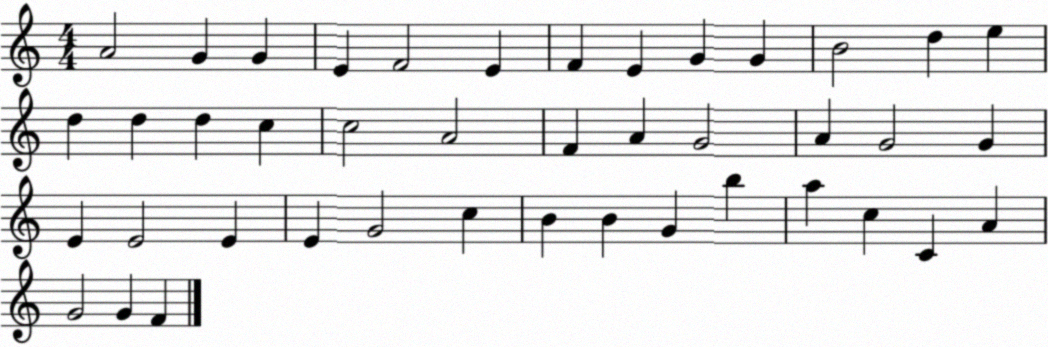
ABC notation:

X:1
T:
M:4/4
L:1/8
K:C
A4 G2 G2 | E2 F4 E2 | F2 E2 G2 G2 | B4 d2 e2 |
d2 d2 d2 c2 | c4 A4 | F2 A2 G4 | A2 G4 G2 |
E2 E4 E2 | E2 G4 c2 | B2 B2 G2 b2 | a2 c2 C2 A2 |
G4 G2 F2 |]